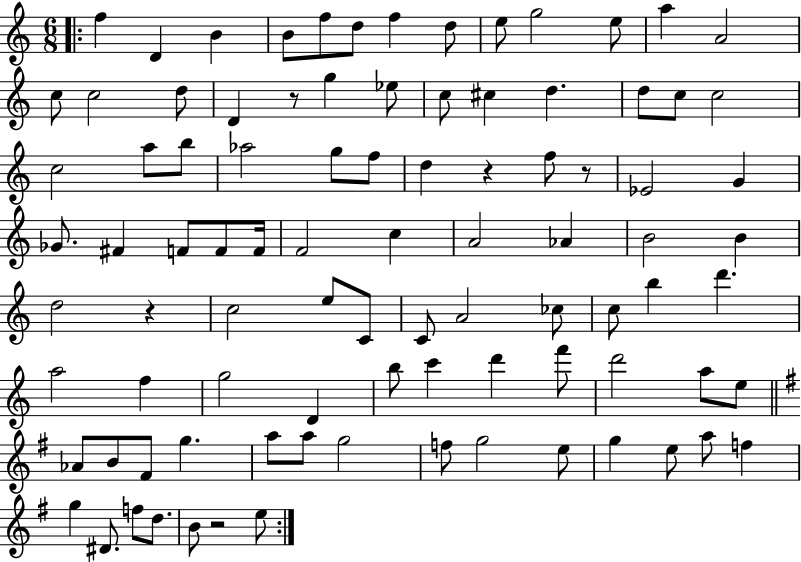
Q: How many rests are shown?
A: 5